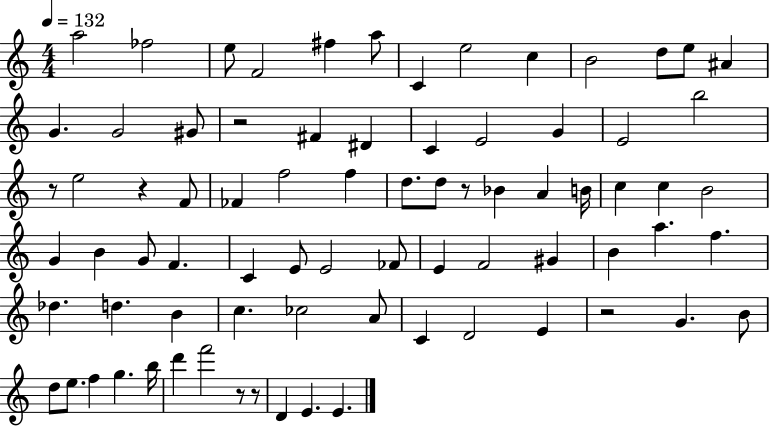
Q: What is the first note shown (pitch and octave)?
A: A5